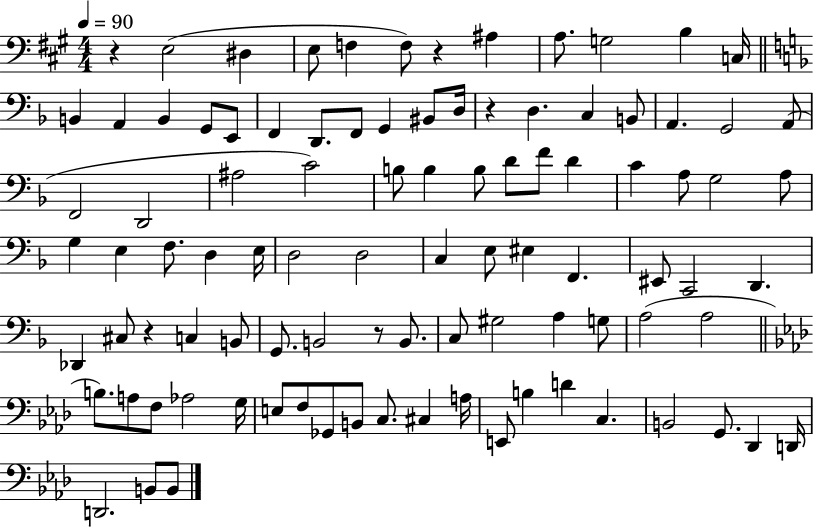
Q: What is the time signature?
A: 4/4